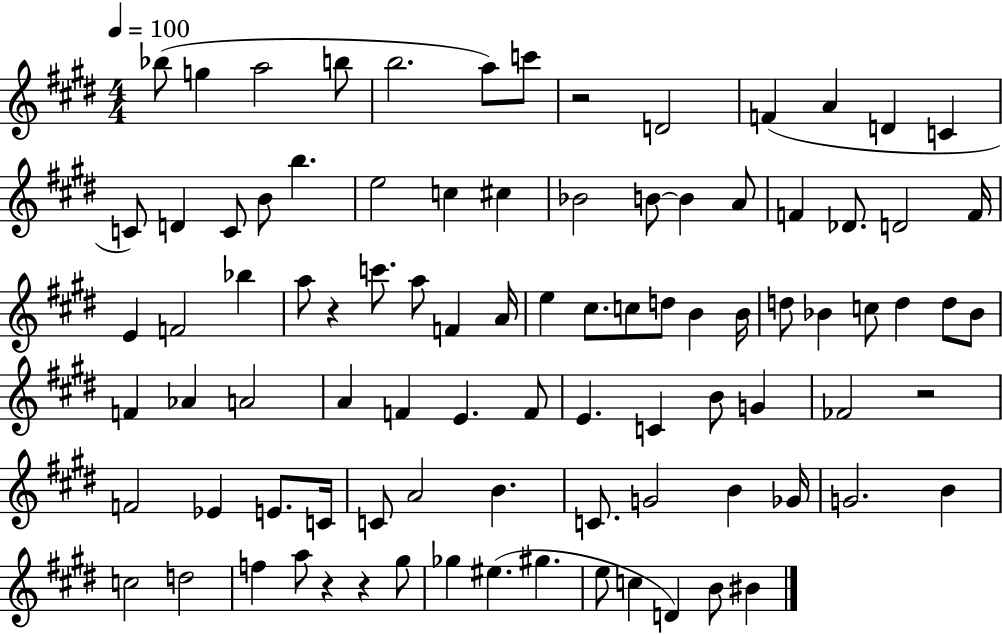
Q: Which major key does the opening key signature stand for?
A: E major